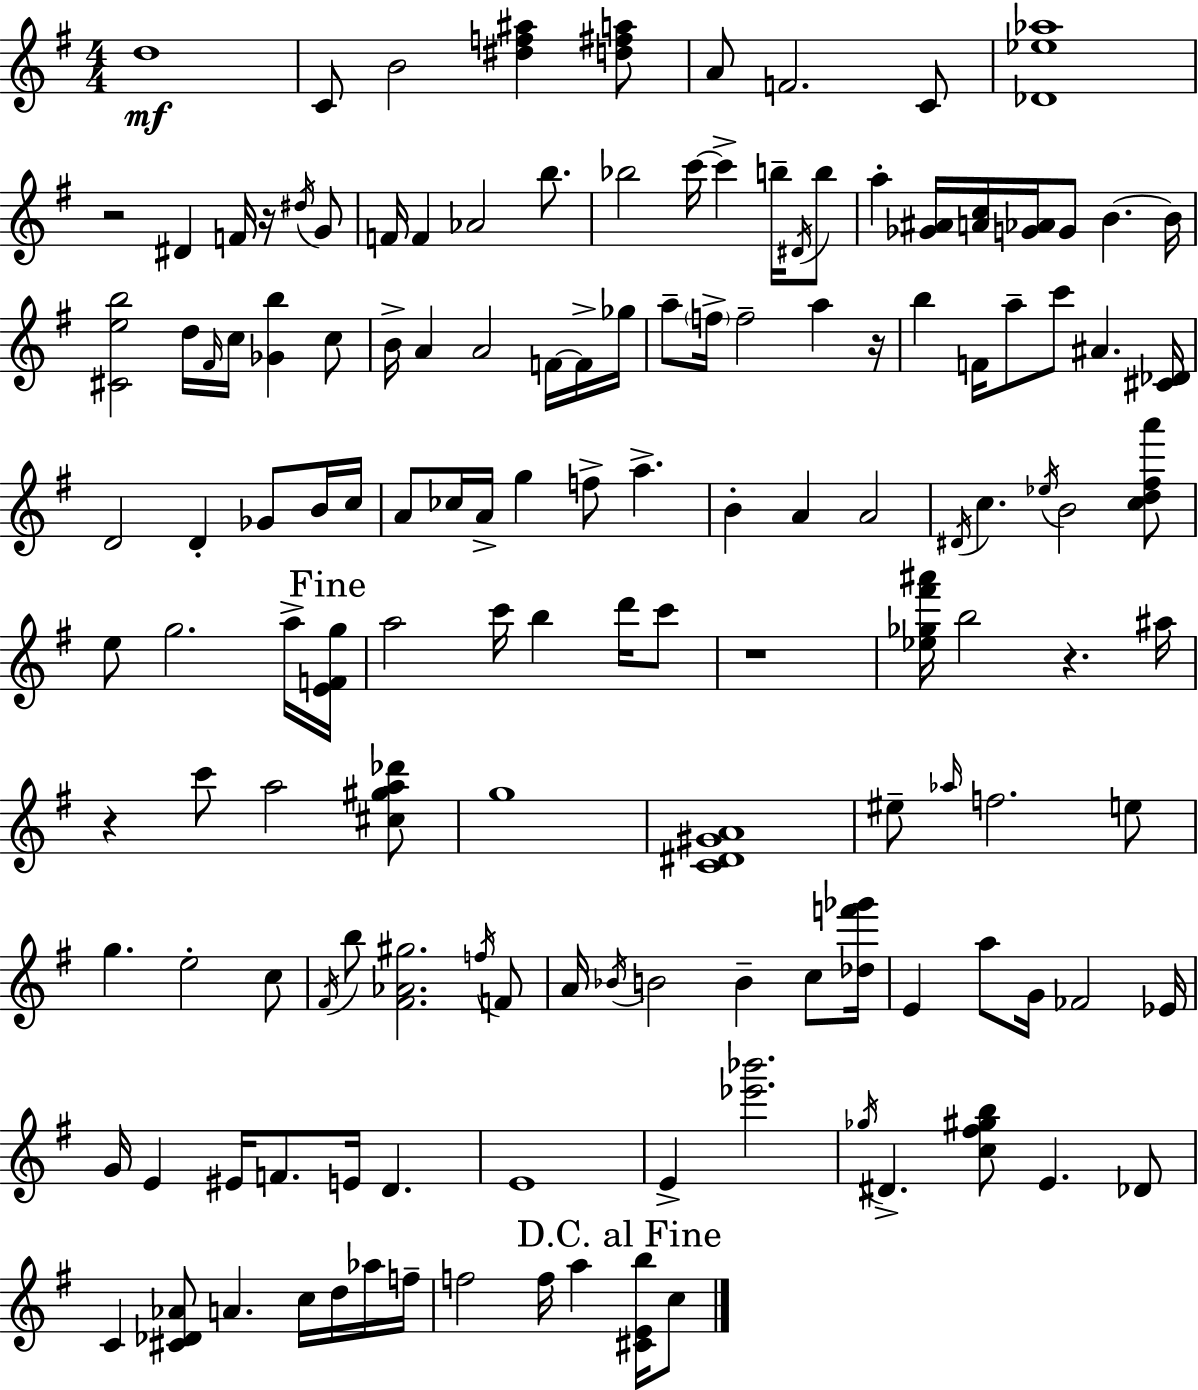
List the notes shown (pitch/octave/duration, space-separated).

D5/w C4/e B4/h [D#5,F5,A#5]/q [D5,F#5,A5]/e A4/e F4/h. C4/e [Db4,Eb5,Ab5]/w R/h D#4/q F4/s R/s {D#5/s} G4/e F4/s F4/q Ab4/h B5/e. Bb5/h C6/s C6/q B5/s {D#4/s} B5/e A5/q [Gb4,A#4]/s [A4,C5]/s [G4,Ab4]/s G4/e B4/q. B4/s [C#4,E5,B5]/h D5/s {F#4/s} C5/s [Gb4,B5]/q C5/e B4/s A4/q A4/h F4/s F4/s Gb5/s A5/e F5/s F5/h A5/q R/s B5/q F4/s A5/e C6/e A#4/q. [C#4,Db4]/s D4/h D4/q Gb4/e B4/s C5/s A4/e Cb5/s A4/s G5/q F5/e A5/q. B4/q A4/q A4/h {D#4/s} C5/q. {Eb5/s} B4/h [C5,D5,F#5,A6]/e E5/e G5/h. A5/s [E4,F4,G5]/s A5/h C6/s B5/q D6/s C6/e R/w [Eb5,Gb5,F#6,A#6]/s B5/h R/q. A#5/s R/q C6/e A5/h [C#5,G#5,A5,Db6]/e G5/w [C4,D#4,G#4,A4]/w E#5/e {Ab5/s} F5/h. E5/e G5/q. E5/h C5/e {F#4/s} B5/e [F#4,Ab4,G#5]/h. {F5/s} F4/e A4/s {Bb4/s} B4/h B4/q C5/e [Db5,F6,Gb6]/s E4/q A5/e G4/s Fb4/h Eb4/s G4/s E4/q E#4/s F4/e. E4/s D4/q. E4/w E4/q [Eb6,Bb6]/h. {Gb5/s} D#4/q. [C5,F#5,G#5,B5]/e E4/q. Db4/e C4/q [C#4,Db4,Ab4]/e A4/q. C5/s D5/s Ab5/s F5/s F5/h F5/s A5/q [C#4,E4,B5]/s C5/e